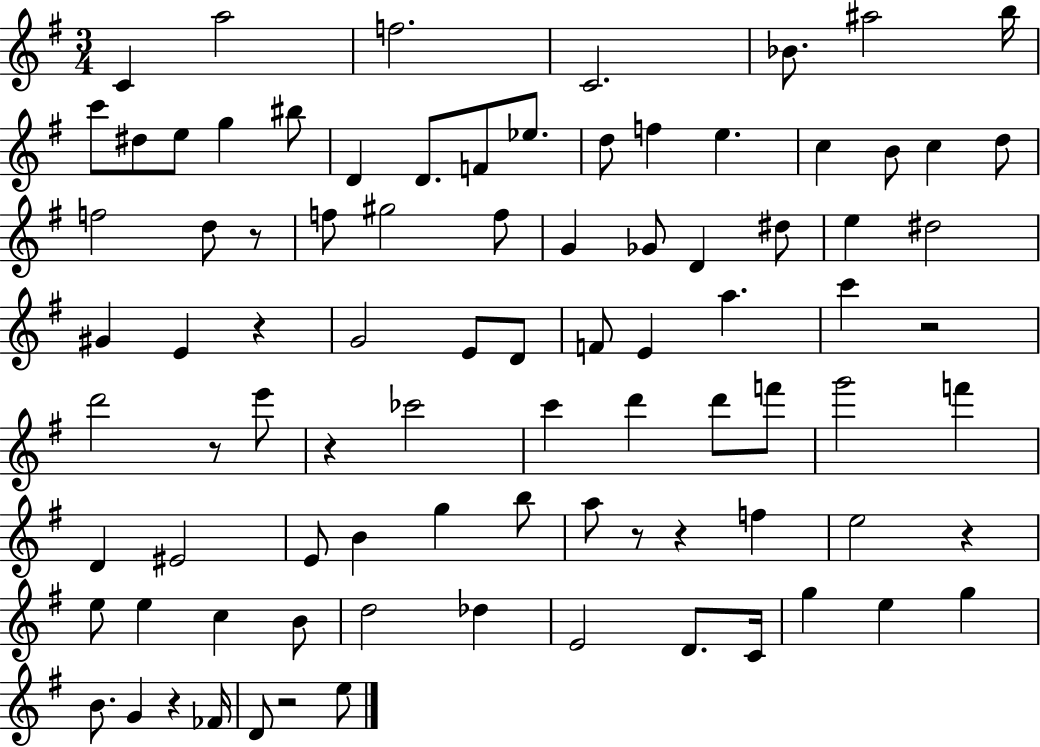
C4/q A5/h F5/h. C4/h. Bb4/e. A#5/h B5/s C6/e D#5/e E5/e G5/q B#5/e D4/q D4/e. F4/e Eb5/e. D5/e F5/q E5/q. C5/q B4/e C5/q D5/e F5/h D5/e R/e F5/e G#5/h F5/e G4/q Gb4/e D4/q D#5/e E5/q D#5/h G#4/q E4/q R/q G4/h E4/e D4/e F4/e E4/q A5/q. C6/q R/h D6/h R/e E6/e R/q Cb6/h C6/q D6/q D6/e F6/e G6/h F6/q D4/q E#4/h E4/e B4/q G5/q B5/e A5/e R/e R/q F5/q E5/h R/q E5/e E5/q C5/q B4/e D5/h Db5/q E4/h D4/e. C4/s G5/q E5/q G5/q B4/e. G4/q R/q Fb4/s D4/e R/h E5/e